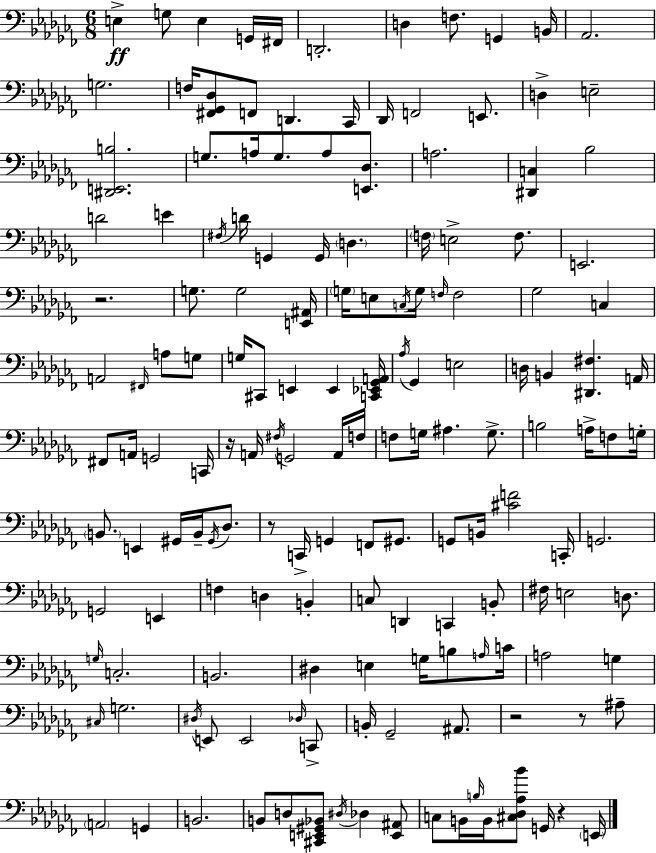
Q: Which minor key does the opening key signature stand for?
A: Ab minor